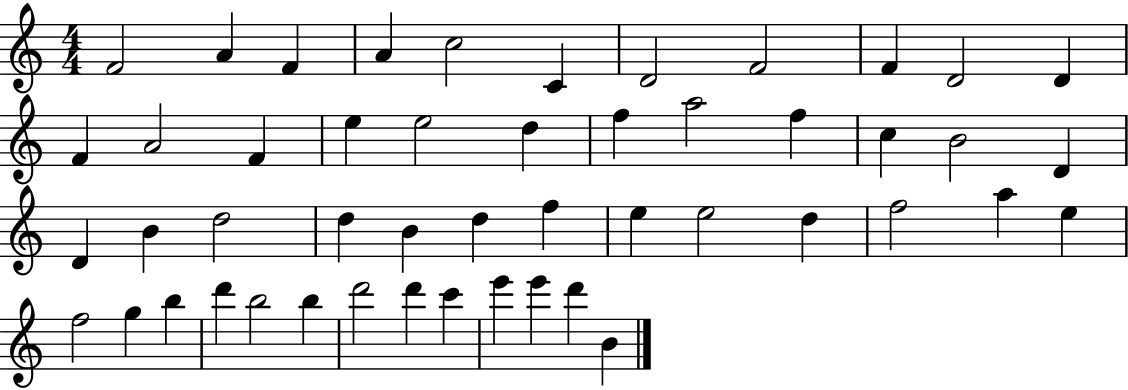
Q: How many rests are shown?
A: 0